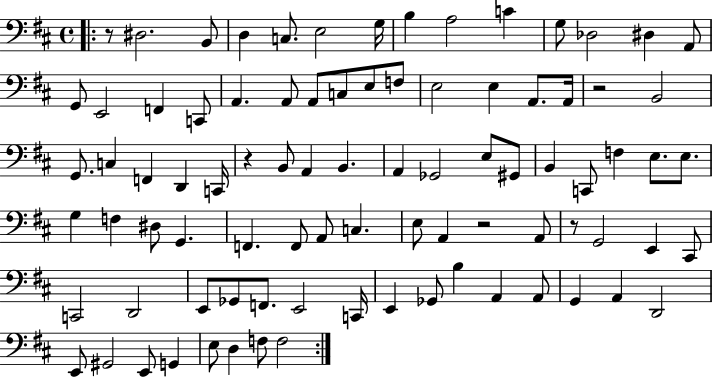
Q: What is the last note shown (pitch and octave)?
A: F3